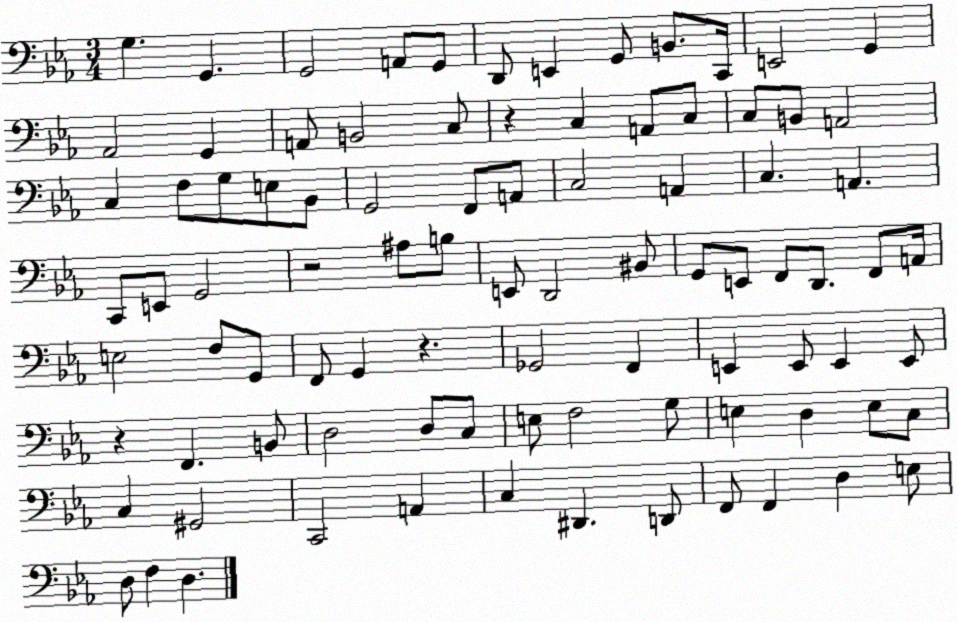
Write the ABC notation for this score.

X:1
T:
M:3/4
L:1/8
K:Eb clef=bass
G,3 G,,3 | G,,4 =A,, G,, | D,, =E,,2 G,, =B,,3/2 C,,/2 | =E,,4 G,,2 |
A,,4 G,,2 | =A,, =B,,4 C, | z2 C,2 =A,, C, | C, =B,, =A,,4 |
C,2 F, G, =E, B,, | G,,4 F,, =A,, | C,4 =A,,2 | C,3 =A,,3 |
C,, =E,, G,,4 | z4 ^A, =B, | =E,, D,,4 ^B,, | G,, =E,, F,, D,,3/2 F,, =A,,/2 |
=E,4 F, G,, | F,, G,,2 z3 | _G,,4 F,,2 | =E,,2 =E,, =E,,2 =E,, |
z2 F,,3 =B,, | D,4 D, C, | =E, F,4 G, | =E,2 D,2 =E, C, |
C,2 ^G,,4 | C,,4 =A,,2 | C,2 ^D,,3 =D,, | F,, F,,2 D,2 =E, |
D, F,2 D,3 |]